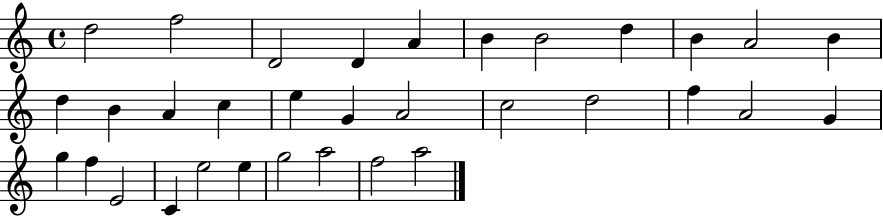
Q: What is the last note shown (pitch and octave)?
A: A5